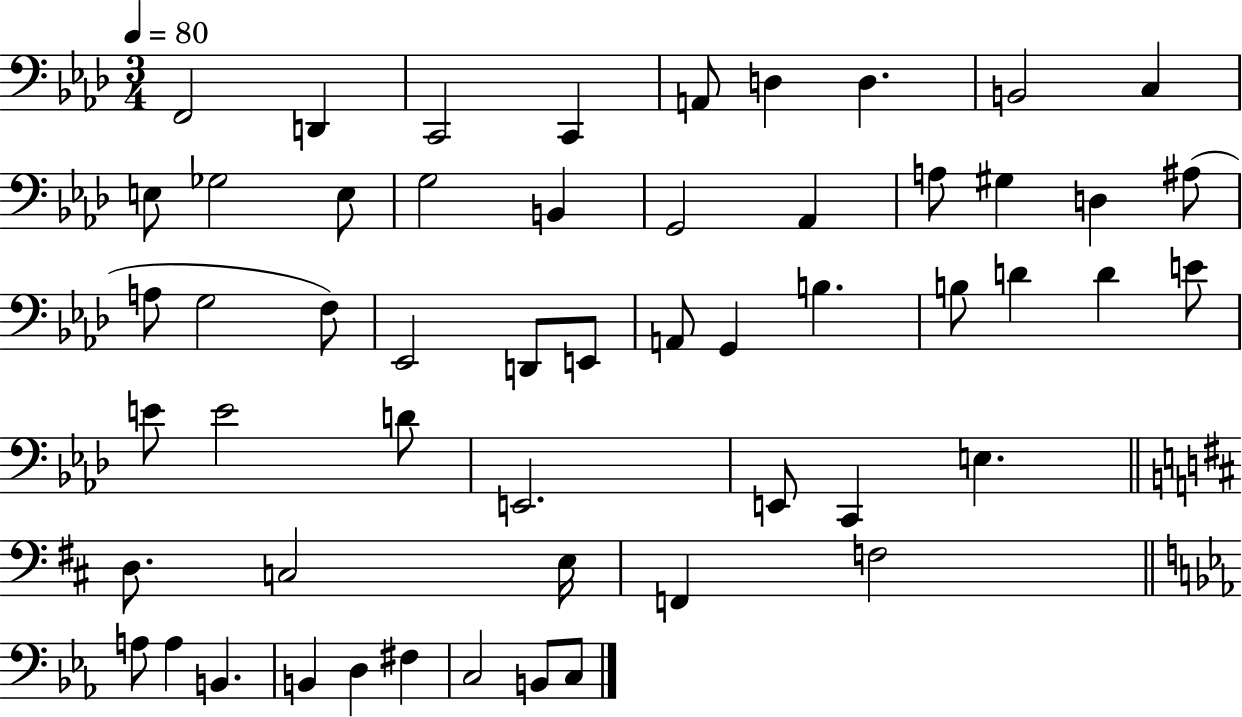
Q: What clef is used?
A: bass